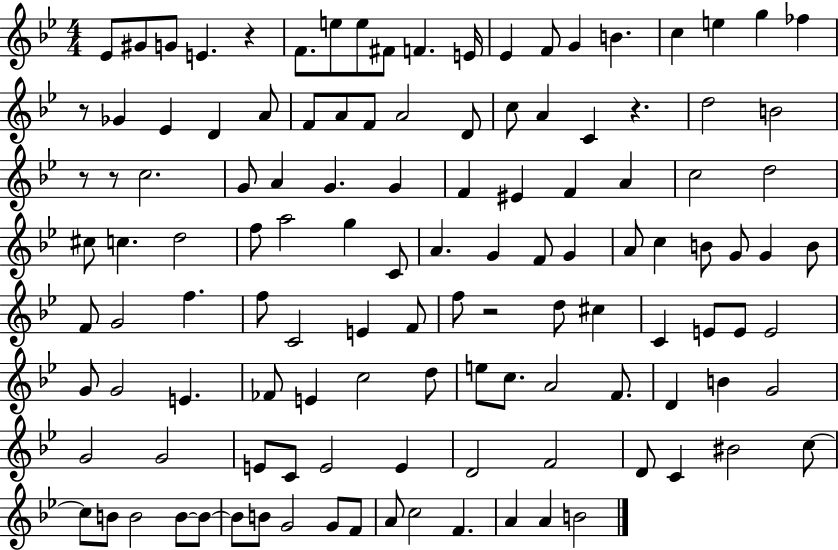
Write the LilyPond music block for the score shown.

{
  \clef treble
  \numericTimeSignature
  \time 4/4
  \key bes \major
  ees'8 gis'8 g'8 e'4. r4 | f'8. e''8 e''8 fis'8 f'4. e'16 | ees'4 f'8 g'4 b'4. | c''4 e''4 g''4 fes''4 | \break r8 ges'4 ees'4 d'4 a'8 | f'8 a'8 f'8 a'2 d'8 | c''8 a'4 c'4 r4. | d''2 b'2 | \break r8 r8 c''2. | g'8 a'4 g'4. g'4 | f'4 eis'4 f'4 a'4 | c''2 d''2 | \break cis''8 c''4. d''2 | f''8 a''2 g''4 c'8 | a'4. g'4 f'8 g'4 | a'8 c''4 b'8 g'8 g'4 b'8 | \break f'8 g'2 f''4. | f''8 c'2 e'4 f'8 | f''8 r2 d''8 cis''4 | c'4 e'8 e'8 e'2 | \break g'8 g'2 e'4. | fes'8 e'4 c''2 d''8 | e''8 c''8. a'2 f'8. | d'4 b'4 g'2 | \break g'2 g'2 | e'8 c'8 e'2 e'4 | d'2 f'2 | d'8 c'4 bis'2 c''8~ | \break c''8 b'8 b'2 b'8~ b'8~ | b'8 b'8 g'2 g'8 f'8 | a'8 c''2 f'4. | a'4 a'4 b'2 | \break \bar "|."
}